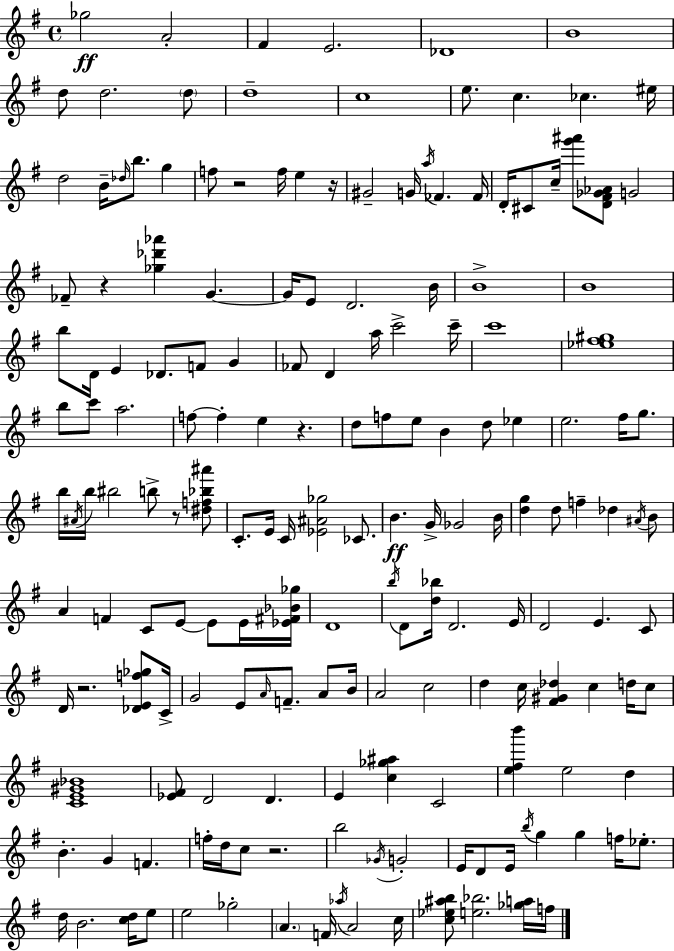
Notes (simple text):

Gb5/h A4/h F#4/q E4/h. Db4/w B4/w D5/e D5/h. D5/e D5/w C5/w E5/e. C5/q. Cb5/q. E#5/s D5/h B4/s {Db5/s} B5/e. G5/q F5/e R/h F5/s E5/q R/s G#4/h G4/s {A5/s} Fb4/q. Fb4/s D4/s C#4/e C5/s [G6,A#6]/e [D4,F#4,Gb4,Ab4]/e G4/h Fb4/e R/q [Gb5,Db6,Ab6]/q G4/q. G4/s E4/e D4/h. B4/s B4/w B4/w B5/e D4/s E4/q Db4/e. F4/e G4/q Fb4/e D4/q A5/s C6/h C6/s C6/w [Eb5,F#5,G#5]/w B5/e C6/e A5/h. F5/e F5/q E5/q R/q. D5/e F5/e E5/e B4/q D5/e Eb5/q E5/h. F#5/s G5/e. B5/s {A#4/s} B5/s B#5/h B5/e R/e [D#5,F5,Bb5,A#6]/e C4/e. E4/s C4/s [Eb4,A#4,Gb5]/h Cb4/e. B4/q. G4/s Gb4/h B4/s [D5,G5]/q D5/e F5/q Db5/q {A#4/s} B4/e A4/q F4/q C4/e E4/e E4/e E4/s [Eb4,F#4,Bb4,Gb5]/s D4/w {B5/s} D4/e [D5,Bb5]/s D4/h. E4/s D4/h E4/q. C4/e D4/s R/h. [Db4,E4,F5,Gb5]/e C4/s G4/h E4/e {A4/s} F4/e. A4/e B4/s A4/h C5/h D5/q C5/s [F#4,G#4,Db5]/q C5/q D5/s C5/e [C4,E4,G#4,Bb4]/w [Eb4,F#4]/e D4/h D4/q. E4/q [C5,Gb5,A#5]/q C4/h [E5,F#5,B6]/q E5/h D5/q B4/q. G4/q F4/q. F5/s D5/s C5/e R/h. B5/h {Gb4/s} G4/h E4/s D4/e E4/s {B5/s} G5/q G5/q F5/s Eb5/e. D5/s B4/h. [C5,D5]/s E5/e E5/h Gb5/h A4/q. F4/s {Ab5/s} A4/h C5/s [C5,Eb5,A#5,B5]/e [E5,Bb5]/h. [Gb5,A5]/s F5/s